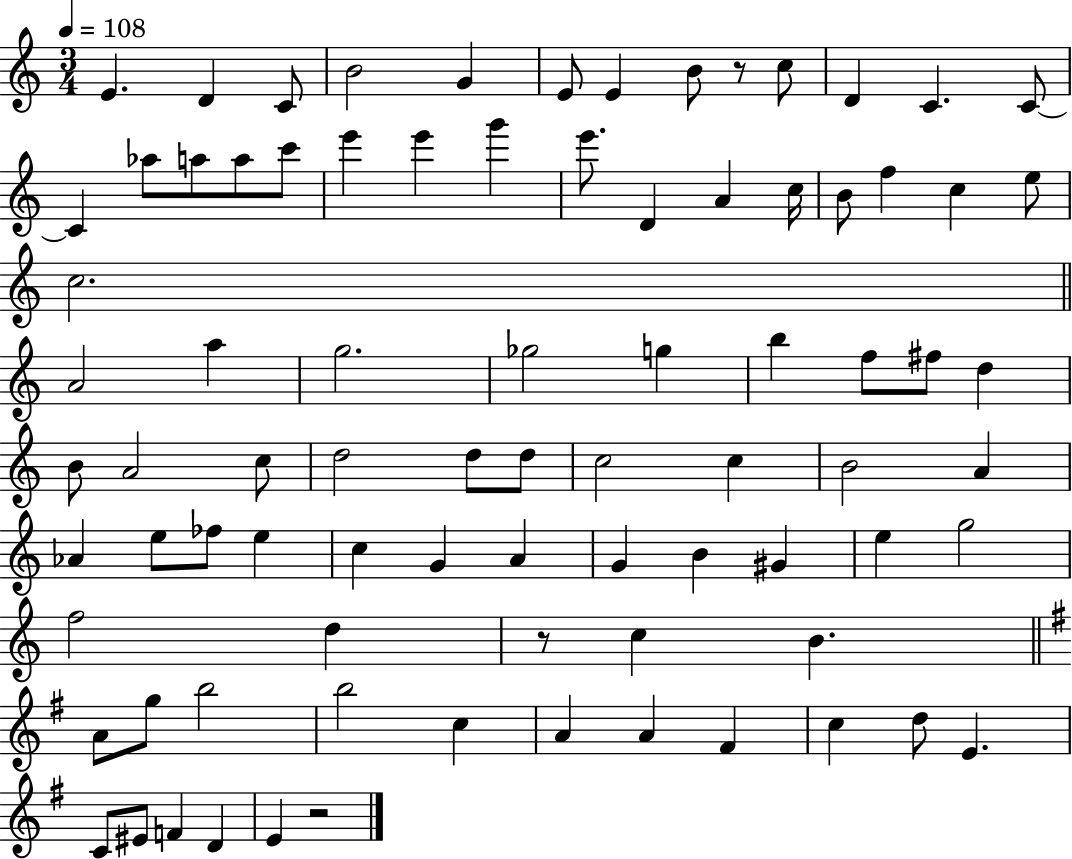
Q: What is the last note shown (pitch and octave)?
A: E4